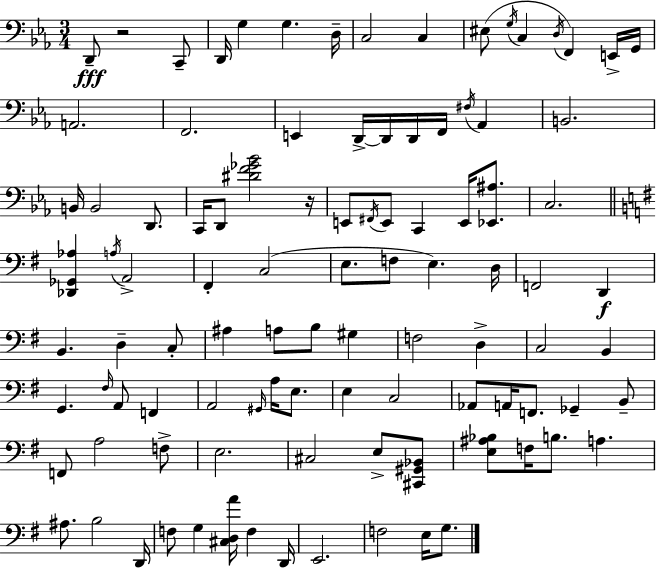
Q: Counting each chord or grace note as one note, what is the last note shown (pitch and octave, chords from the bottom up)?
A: G3